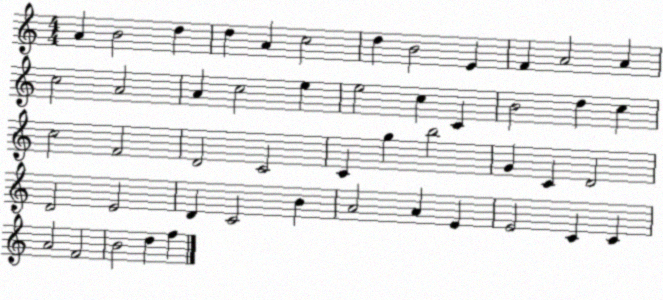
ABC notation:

X:1
T:
M:4/4
L:1/8
K:C
A2 B4 d2 | d2 A2 c4 | d2 B4 E2 | F2 A4 A2 |
c4 A4 | A2 c4 e2 | e4 c2 C2 | B4 d2 c2 |
c4 F4 | D4 C4 | C2 g2 b4 | G2 C2 D4 |
D4 E4 | D2 C4 B2 | A4 A2 E2 | E4 C2 C2 |
A4 F4 | B4 d2 f2 |]